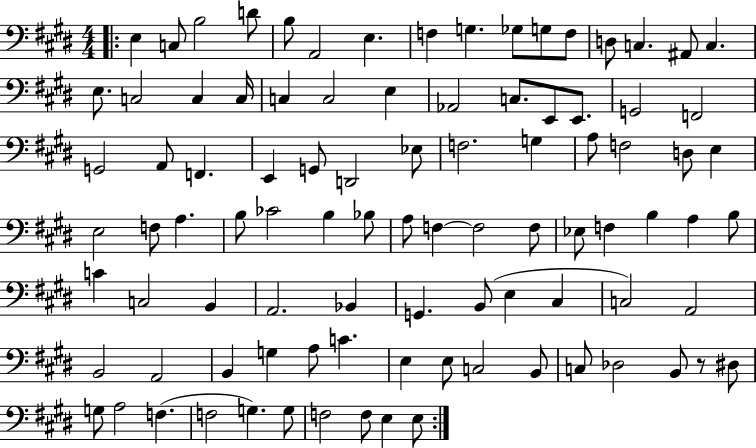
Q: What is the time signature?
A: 4/4